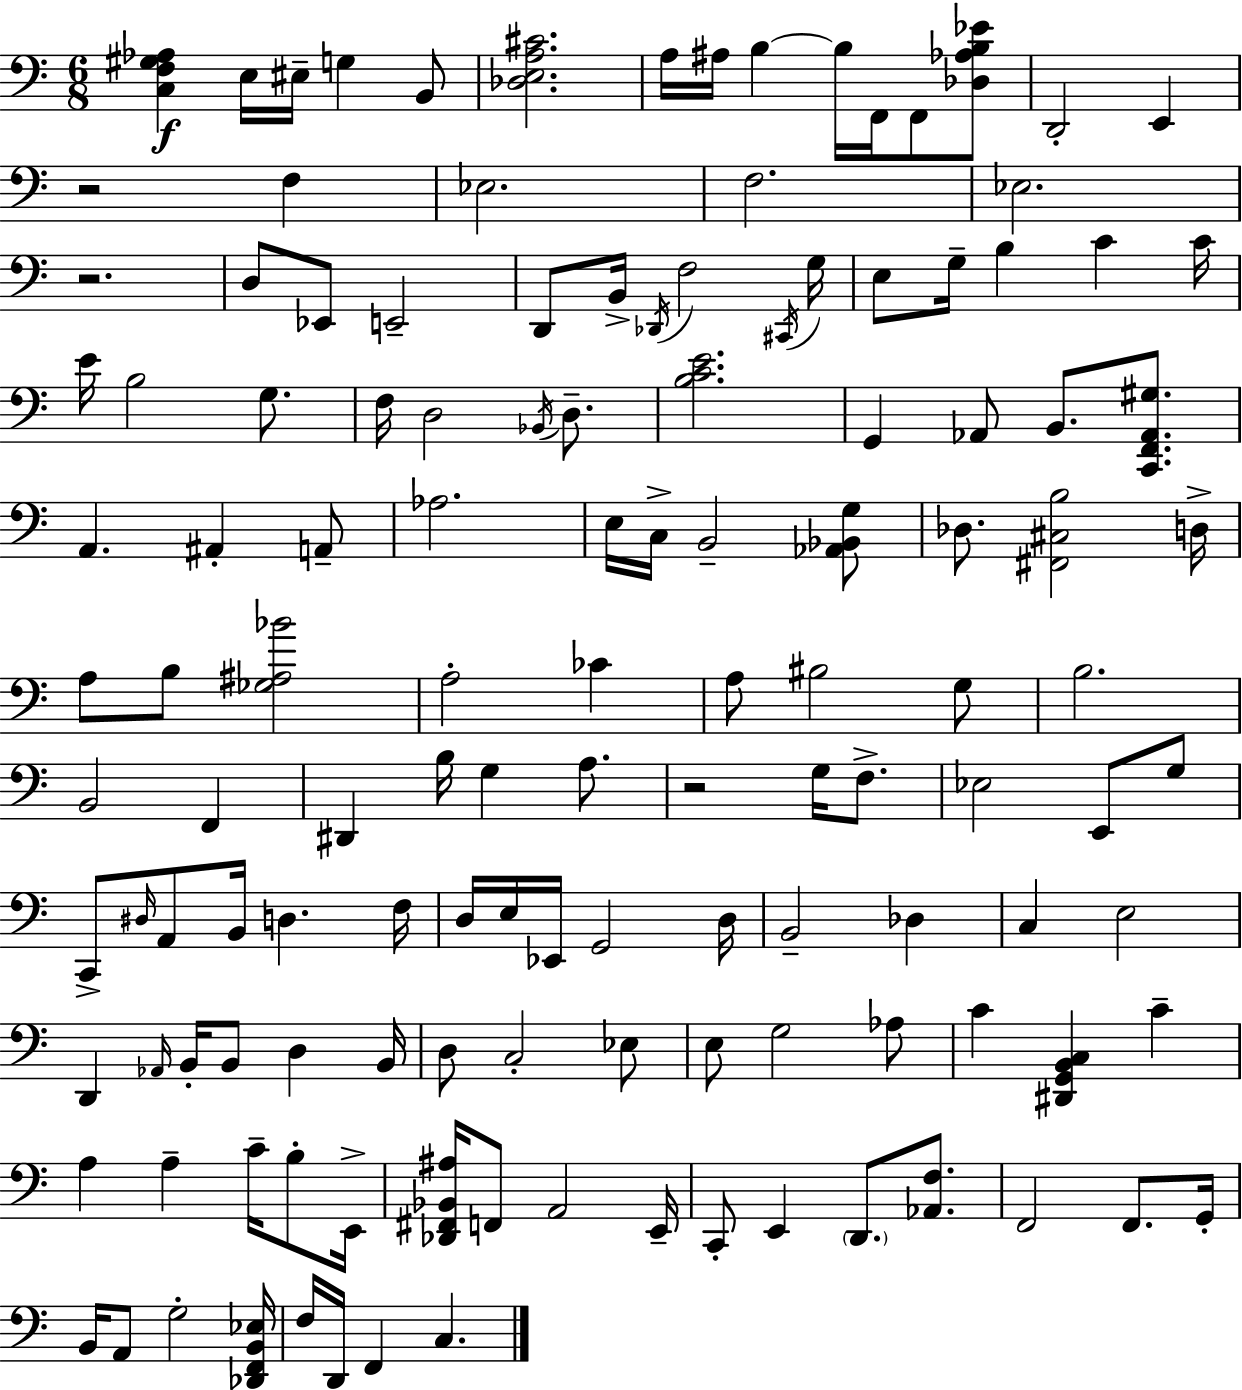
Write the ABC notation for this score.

X:1
T:
M:6/8
L:1/8
K:Am clef=bass
!f![C,F,^G,_A,]2 E,/2 !tenuto!^E,/2 =G,2 B,, | [_D,E,A,^C]6 | A,/2 ^A,/2 B,2- B,/2 F,,/2 F,, [_D,_A,B,_E] | .D,,4 E,,2 |
z4 F,2 | _E,6 | F,6 | _E,6 |
z6 | D, _E,, !tenuto!=E,,4 | D,, !accent!B,,/2 {/_D,,/2} F,4 {/^C,,/2} G,/2 | E, !tenuto!G,/2 B,2 C2 C/2 |
E/2 B,4 G,3/2 | F,/2 D,4 {/_B,,/2} !tenuto!D,3/2 | [B,CE]6 | G,,2 _A,, B,,3/2 [C,,F,,_A,,^G,]3/2 |
A,,3 .^A,,2 !tenuto!=A,, | _A,6 | E,/2 !accent!C,/2 !tenuto!B,,4 [_A,,_B,,G,] | _D,3/2 [^F,,^C,B,]4 !accent!=D,/2 |
A, B, [_G,^A,_B]4 | .A,4 _C2 | A, ^B,4 G, | B,6 |
B,,4 F,,2 | ^D,,2 B,/2 G,2 A,3/2 | z4 G,/2 !accent!F,3/2 | _E,4 =E,, G, |
!accent!C,, {^D,/2} A,, B,,/2 =D,3 F,/2 | D,/2 E,/2 _E,,/2 G,,4 D,/2 | !tenuto!B,,4 _D,2 | C,2 E,4 |
D,,2 {_A,,/2} .B,,/2 B,, D,2 B,,/2 | D, .C,4 _E, | E, G,4 _A, | C2 [^D,,G,,B,,C,]2 !tenuto!C2 |
A,2 !tenuto!A,2 !tenuto!C/2 .B, !accent!E,,/2 | [_D,,^F,,_B,,^A,]/2 =F,, =A,,4 !tenuto!E,,/2 | .C,, E,,2 D,,3/2 [_A,,F,]3/2 | F,,4 F,,3/2 .G,,/2 |
B,,/2 A,, .G,4 [_D,,F,,B,,_E,]/2 | F,/2 D,,/2 F,,2 C,3 |]